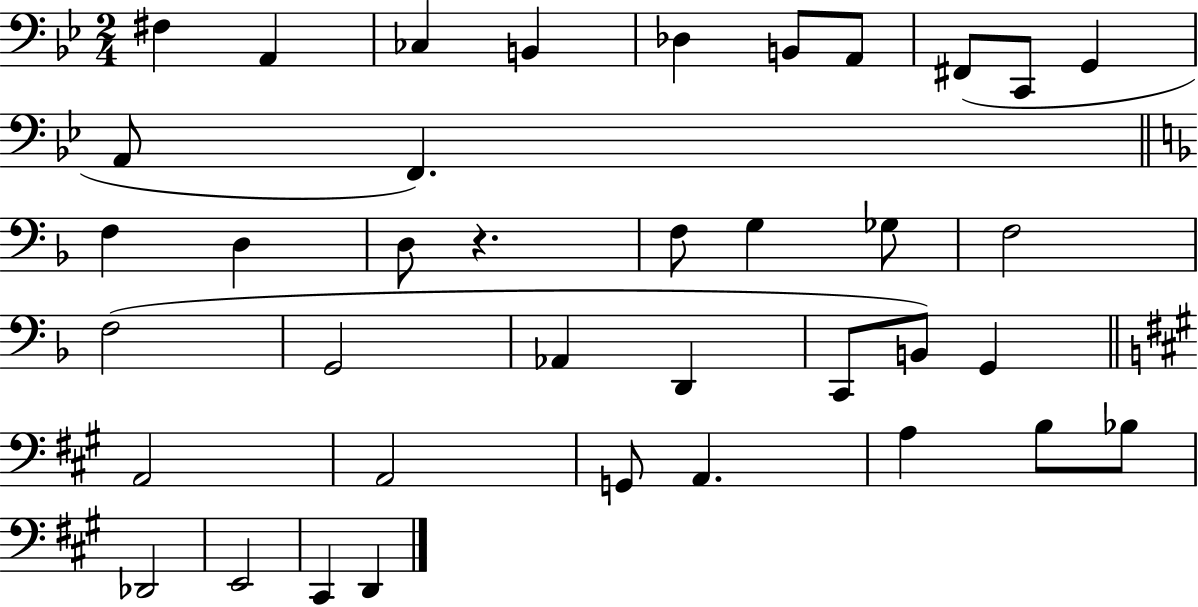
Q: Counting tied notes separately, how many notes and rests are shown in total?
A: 38